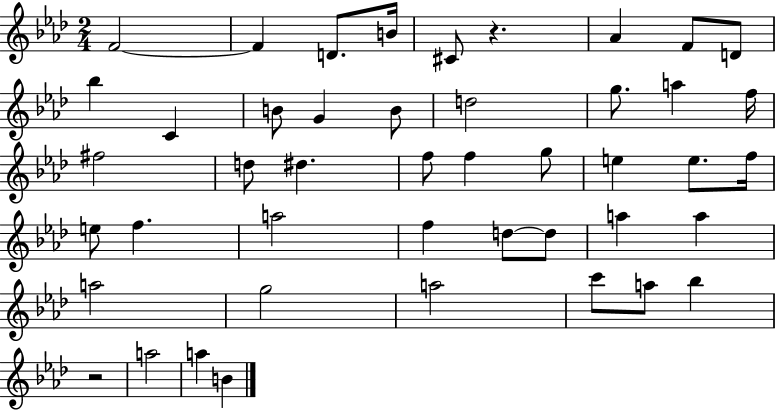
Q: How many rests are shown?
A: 2